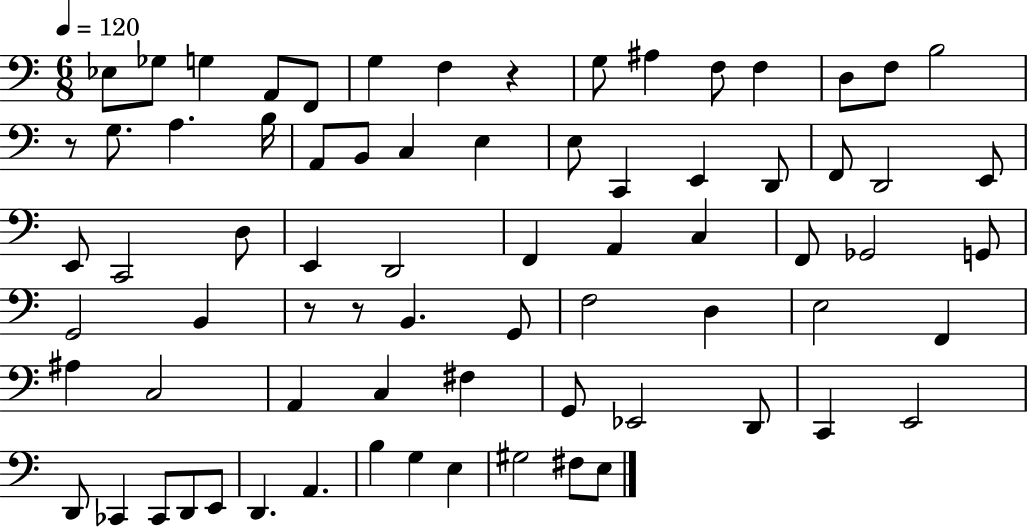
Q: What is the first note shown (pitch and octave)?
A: Eb3